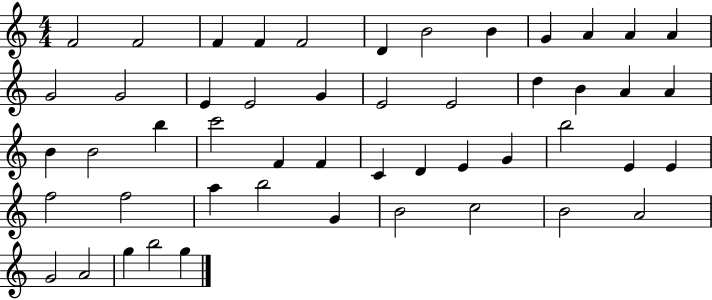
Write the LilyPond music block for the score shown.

{
  \clef treble
  \numericTimeSignature
  \time 4/4
  \key c \major
  f'2 f'2 | f'4 f'4 f'2 | d'4 b'2 b'4 | g'4 a'4 a'4 a'4 | \break g'2 g'2 | e'4 e'2 g'4 | e'2 e'2 | d''4 b'4 a'4 a'4 | \break b'4 b'2 b''4 | c'''2 f'4 f'4 | c'4 d'4 e'4 g'4 | b''2 e'4 e'4 | \break f''2 f''2 | a''4 b''2 g'4 | b'2 c''2 | b'2 a'2 | \break g'2 a'2 | g''4 b''2 g''4 | \bar "|."
}